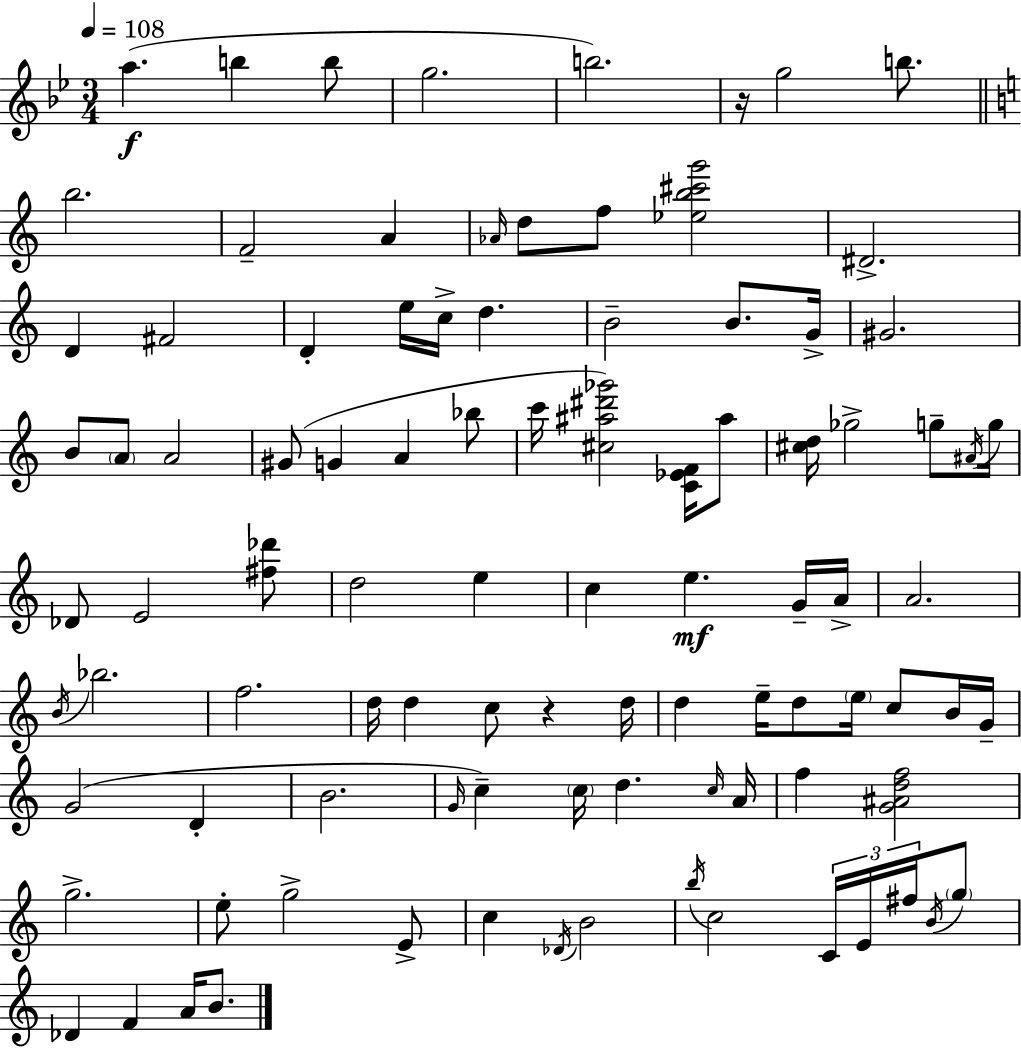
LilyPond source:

{
  \clef treble
  \numericTimeSignature
  \time 3/4
  \key bes \major
  \tempo 4 = 108
  a''4.(\f b''4 b''8 | g''2. | b''2.) | r16 g''2 b''8. | \break \bar "||" \break \key c \major b''2. | f'2-- a'4 | \grace { aes'16 } d''8 f''8 <ees'' b'' cis''' g'''>2 | dis'2.-> | \break d'4 fis'2 | d'4-. e''16 c''16-> d''4. | b'2-- b'8. g'16-> | gis'2. | \break b'8 \parenthesize a'8 a'2 | gis'8( g'4 a'4 bes''8 | c'''16 <cis'' ais'' dis''' ges'''>2) <c' ees' f'>16 ais''8 | <cis'' d''>16 ges''2-> g''8-- \acciaccatura { ais'16 } g''16 | \break des'8 e'2 <fis'' des'''>8 | d''2 e''4 | c''4 e''4.\mf g'16-- a'16-> | a'2. | \break \acciaccatura { b'16 } bes''2. | f''2. | d''16 d''4 c''8 r4 d''16 | d''4 e''16-- d''8 \parenthesize e''16 c''8 b'16 g'16-- | \break g'2( d'4-. | b'2. | \grace { g'16 }) c''4-- \parenthesize c''16 d''4. \grace { c''16 } a'16 | f''4 <g' ais' d'' f''>2 | \break g''2.-> | e''8-. g''2-> e'8-> | c''4 \acciaccatura { des'16 } b'2 | \acciaccatura { b''16 } c''2 \tuplet 3/2 { c'16 e'16 fis''16 } \acciaccatura { b'16 } \parenthesize g''8 | \break des'4 f'4 a'16 b'8. | \bar "|."
}